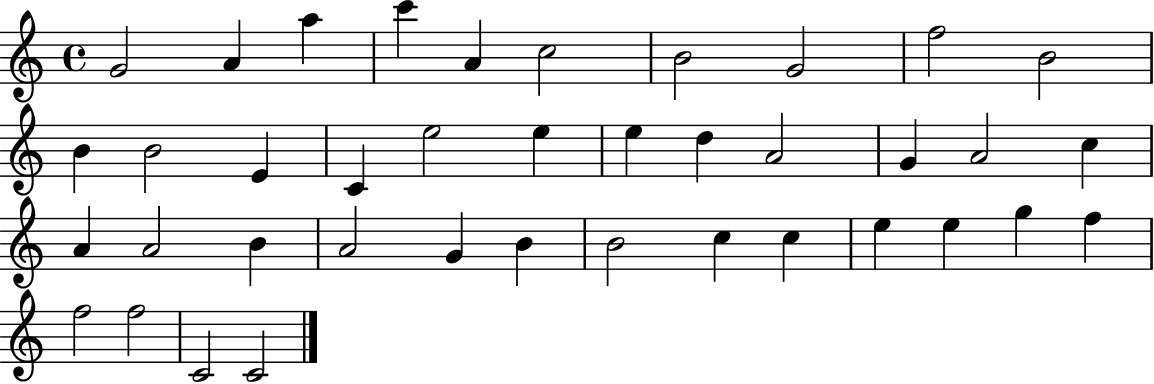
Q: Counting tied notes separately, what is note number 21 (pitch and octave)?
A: A4